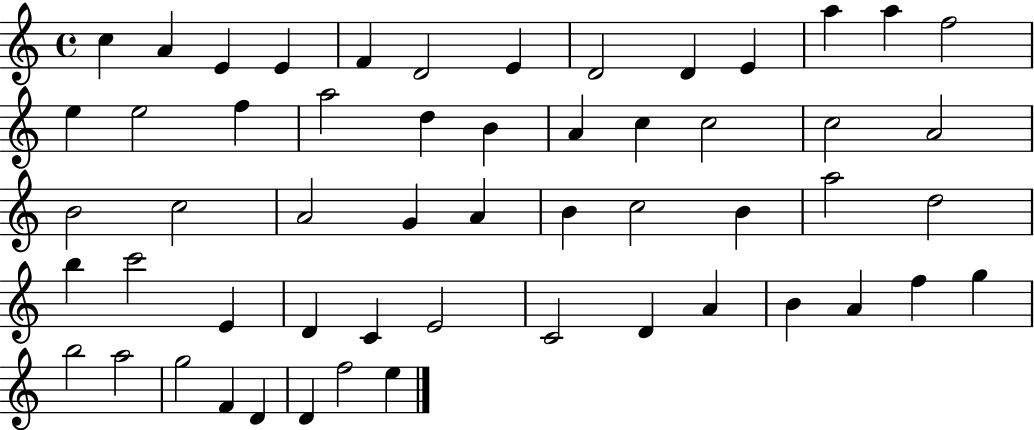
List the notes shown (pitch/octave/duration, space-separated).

C5/q A4/q E4/q E4/q F4/q D4/h E4/q D4/h D4/q E4/q A5/q A5/q F5/h E5/q E5/h F5/q A5/h D5/q B4/q A4/q C5/q C5/h C5/h A4/h B4/h C5/h A4/h G4/q A4/q B4/q C5/h B4/q A5/h D5/h B5/q C6/h E4/q D4/q C4/q E4/h C4/h D4/q A4/q B4/q A4/q F5/q G5/q B5/h A5/h G5/h F4/q D4/q D4/q F5/h E5/q